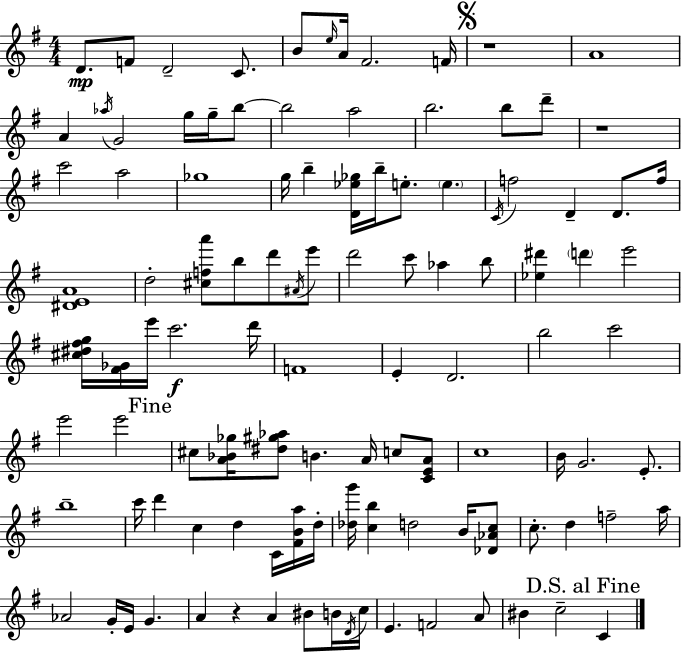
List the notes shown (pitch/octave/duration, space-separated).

D4/e. F4/e D4/h C4/e. B4/e {E5/s} A4/s F#4/h. F4/s R/w A4/w A4/q {Ab5/s} G4/h G5/s G5/s B5/e B5/h A5/h B5/h. B5/e D6/e R/w C6/h A5/h Gb5/w G5/s B5/q [D4,Eb5,Gb5]/s B5/s E5/e. E5/q. {C4/s} F5/h D4/q D4/e. F5/s [D#4,E4,A4]/w D5/h [C#5,F5,A6]/e B5/e D6/e {A#4/s} E6/e D6/h C6/e Ab5/q B5/e [Eb5,D#6]/q D6/q E6/h [C#5,D#5,F#5,G5]/s [F#4,Gb4]/s E6/s C6/h. D6/s F4/w E4/q D4/h. B5/h C6/h E6/h E6/h C#5/e [A4,Bb4,Gb5]/s [D#5,G#5,Ab5]/e B4/q. A4/s C5/e [C4,E4,A4]/e C5/w B4/s G4/h. E4/e. B5/w C6/s D6/q C5/q D5/q C4/s [F#4,B4,A5]/s D5/s [Db5,G6]/s [C5,B5]/q D5/h B4/s [Db4,Ab4,C5]/e C5/e. D5/q F5/h A5/s Ab4/h G4/s E4/s G4/q. A4/q R/q A4/q B#4/e B4/s {D4/s} C5/s E4/q. F4/h A4/e B#4/q C5/h C4/q